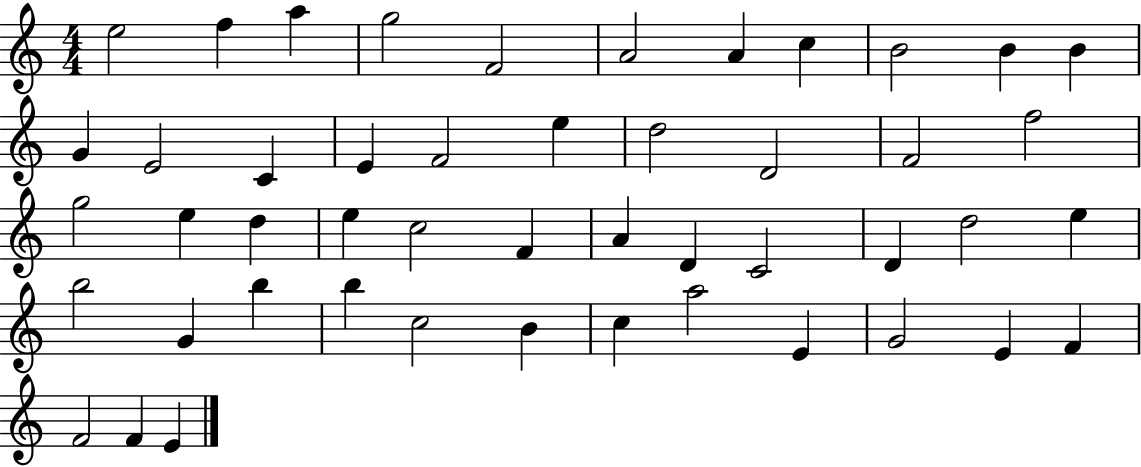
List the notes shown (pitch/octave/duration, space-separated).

E5/h F5/q A5/q G5/h F4/h A4/h A4/q C5/q B4/h B4/q B4/q G4/q E4/h C4/q E4/q F4/h E5/q D5/h D4/h F4/h F5/h G5/h E5/q D5/q E5/q C5/h F4/q A4/q D4/q C4/h D4/q D5/h E5/q B5/h G4/q B5/q B5/q C5/h B4/q C5/q A5/h E4/q G4/h E4/q F4/q F4/h F4/q E4/q